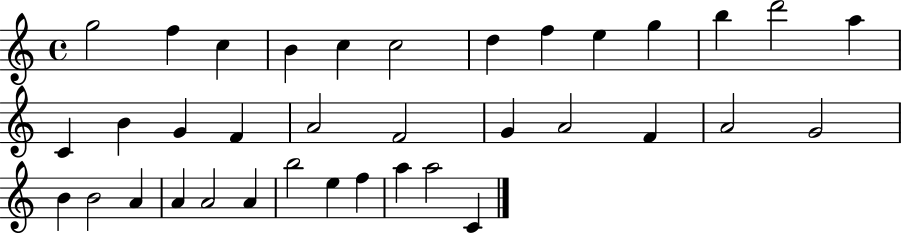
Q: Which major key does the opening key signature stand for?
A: C major